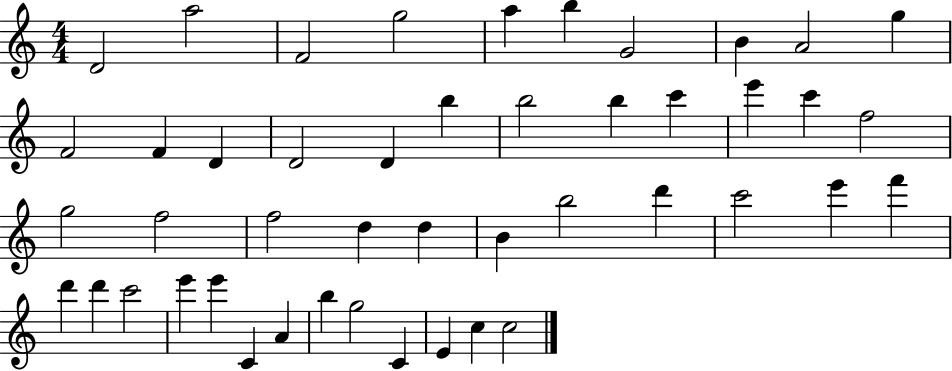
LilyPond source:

{
  \clef treble
  \numericTimeSignature
  \time 4/4
  \key c \major
  d'2 a''2 | f'2 g''2 | a''4 b''4 g'2 | b'4 a'2 g''4 | \break f'2 f'4 d'4 | d'2 d'4 b''4 | b''2 b''4 c'''4 | e'''4 c'''4 f''2 | \break g''2 f''2 | f''2 d''4 d''4 | b'4 b''2 d'''4 | c'''2 e'''4 f'''4 | \break d'''4 d'''4 c'''2 | e'''4 e'''4 c'4 a'4 | b''4 g''2 c'4 | e'4 c''4 c''2 | \break \bar "|."
}